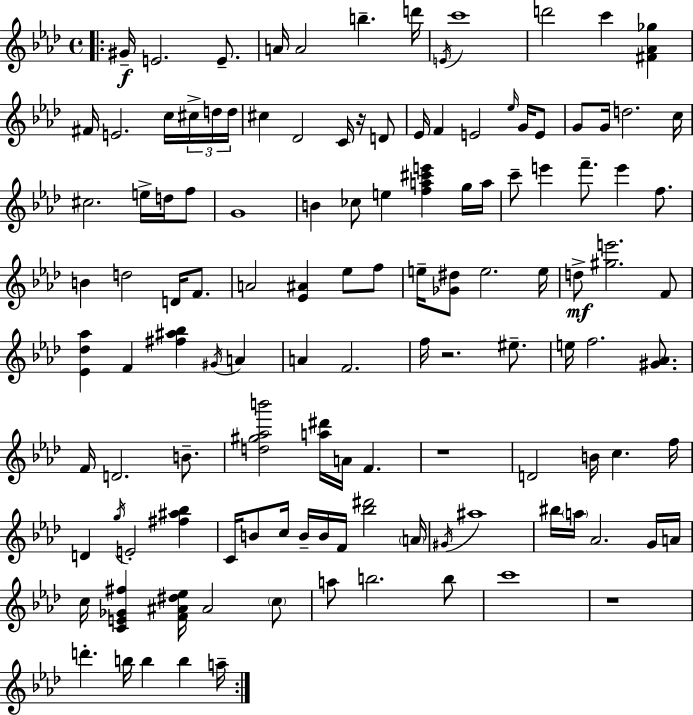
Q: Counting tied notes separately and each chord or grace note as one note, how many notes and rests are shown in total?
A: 123